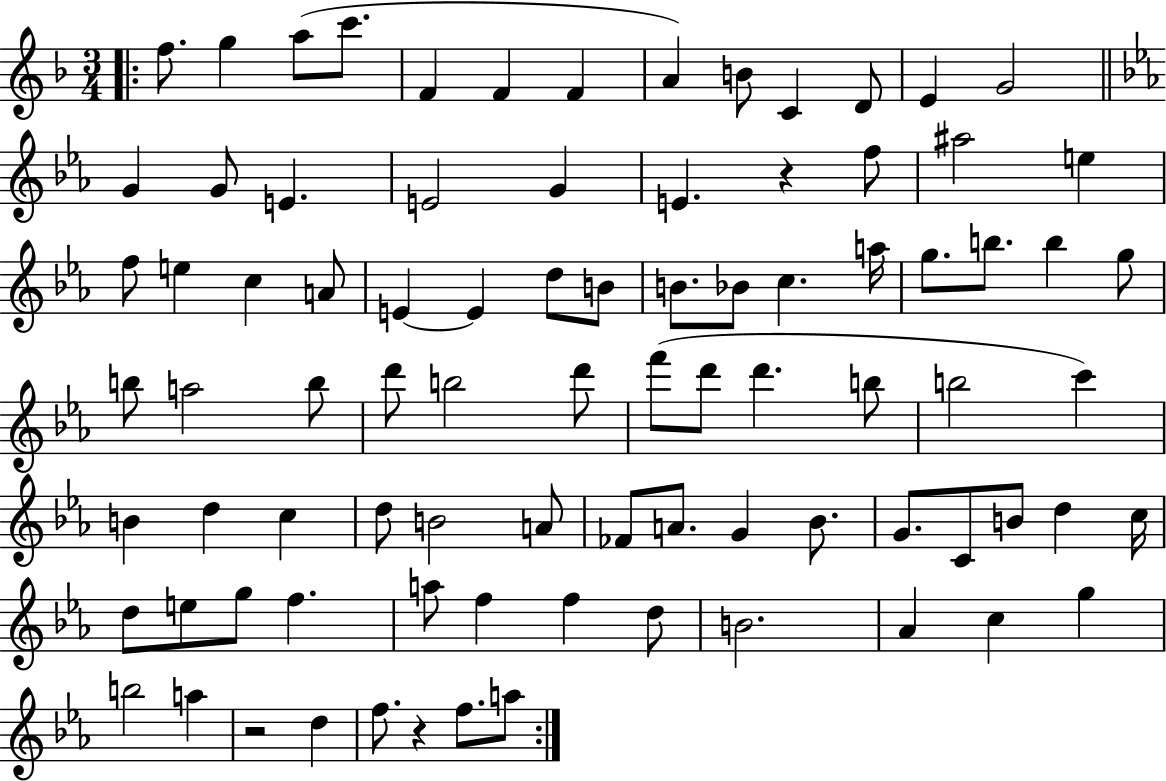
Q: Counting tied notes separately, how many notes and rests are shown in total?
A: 86